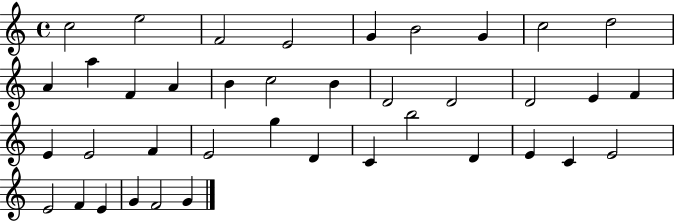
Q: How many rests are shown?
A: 0